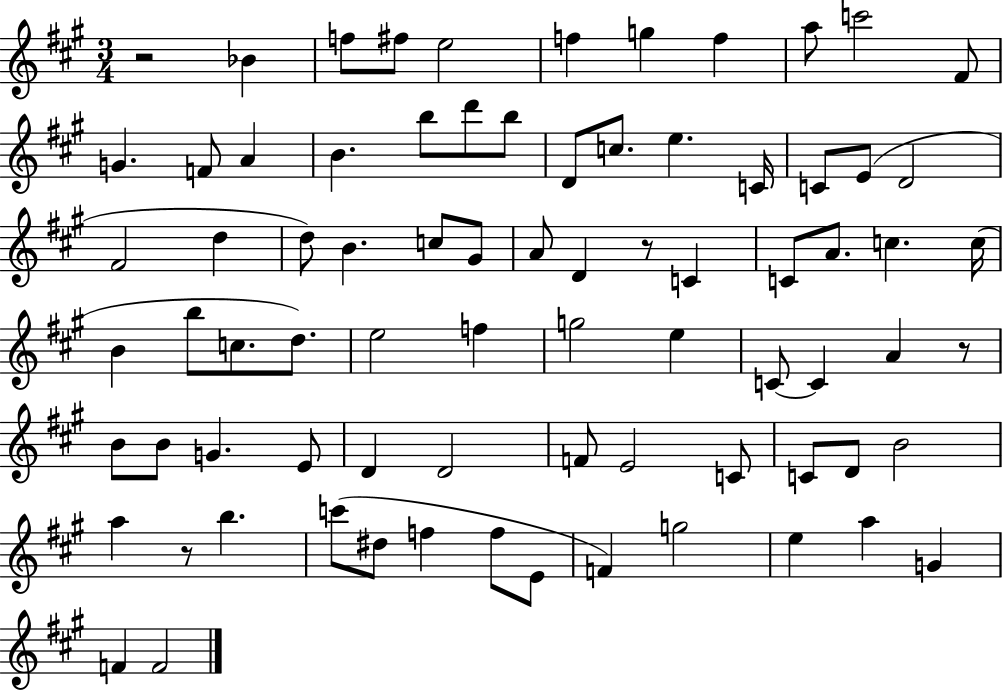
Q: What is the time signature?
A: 3/4